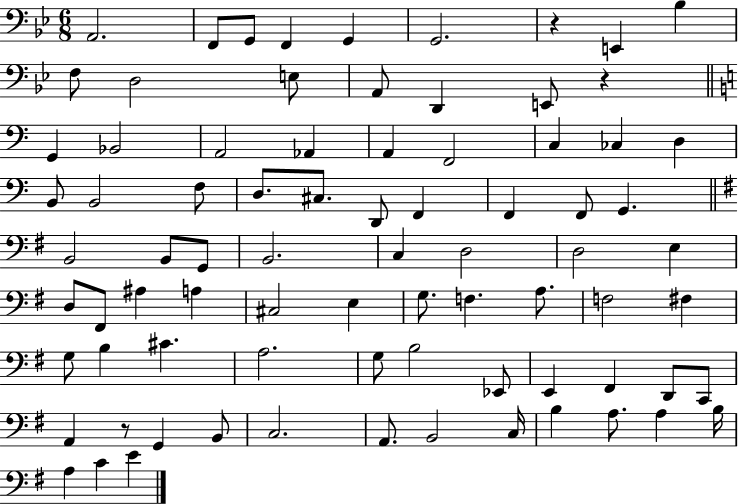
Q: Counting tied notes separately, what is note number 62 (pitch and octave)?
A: D2